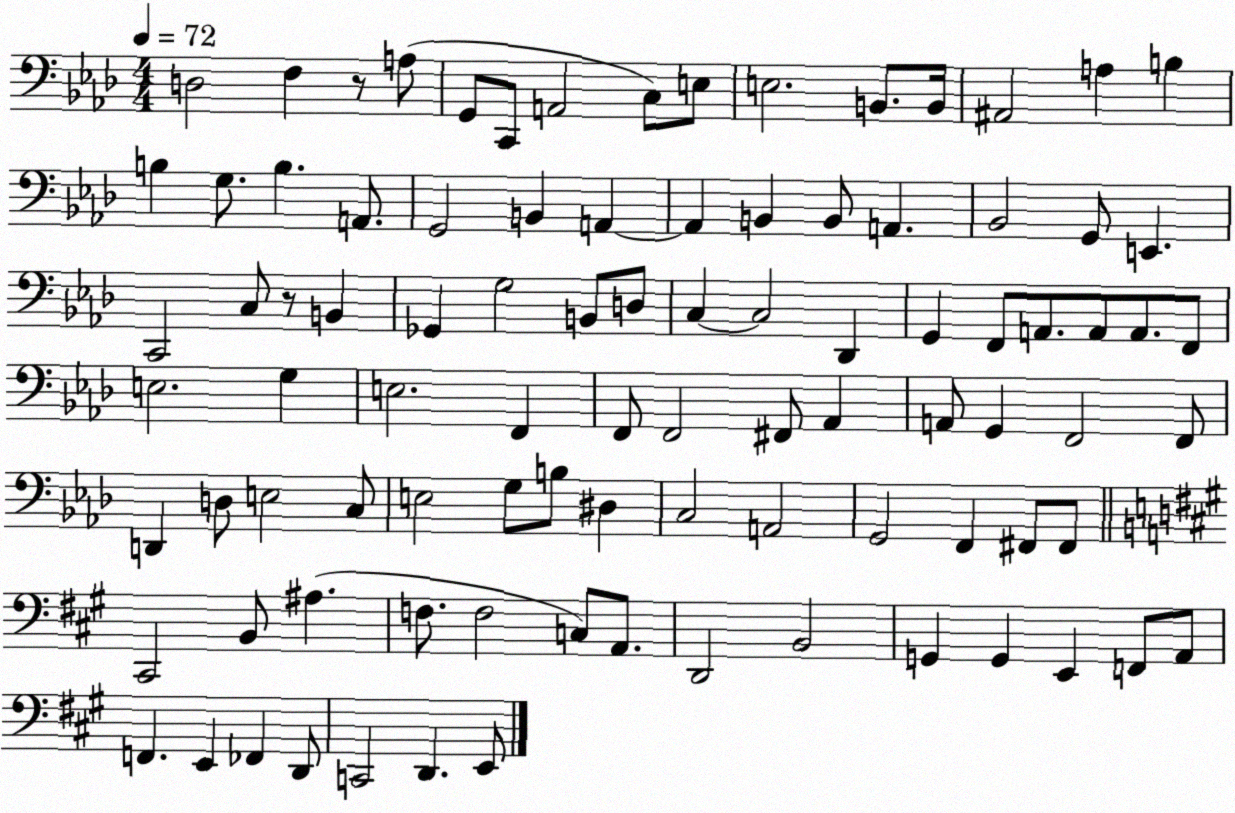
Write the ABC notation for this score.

X:1
T:
M:4/4
L:1/8
Q:1/4=72
K:Ab clef=bass
=D,4 F,2 z (=A, | G,, C,, =A,,4 C,) =E, | =E,6 =B,,3/2 =B,,/2 | ^A,,4 =A,2 =B,2 |
=B,2 G,3/2 =B,3 =A,,3/2 | G,,4 =B,,2 =A,,2- | =A,,2 =B,,2 =B,, =A,,3 | B,,4 G,, =E,,3 |
C,,4 C, z =B,,2 | _G,,2 =G,4 =B,, =D, | C,2- C,4 D,,2 | G,,2 F,, =A,,3/2 =A,, =A,,3/2 F,, |
=E,6 G,2 | =E,6 F,,2 | F,, F,,4 ^F,, A,,2 | =A,, G,,2 F,,4 F,, |
=D,,2 =D, =E,4 C, | =E,4 G, =B, ^D,2 | C,4 =A,,4 | G,,4 F,,2 ^F,, ^F,, ||
K:A clef=bass
C,,4 B,, (^A,3 | =F,3/2 =F,4 =C,) A,,3/2 | D,,4 B,,4 | =G,,2 =G,,2 E,,2 =F,, A,, |
=F,,3 E,,2 _F,,2 D,, | =C,,4 D,,3 E,, |]